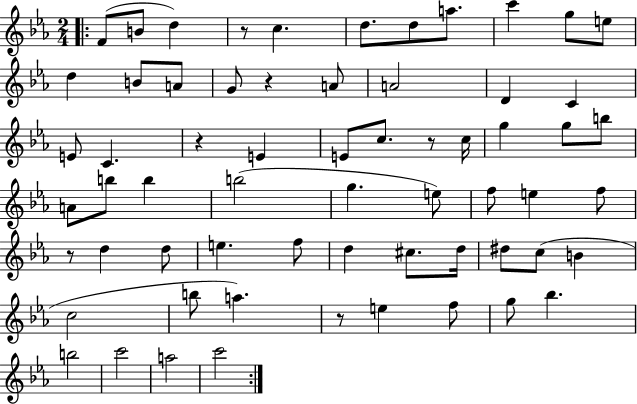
{
  \clef treble
  \numericTimeSignature
  \time 2/4
  \key ees \major
  \repeat volta 2 { \bar ".|:" f'8( b'8 d''4) | r8 c''4. | d''8. d''8 a''8. | c'''4 g''8 e''8 | \break d''4 b'8 a'8 | g'8 r4 a'8 | a'2 | d'4 c'4 | \break e'8 c'4. | r4 e'4 | e'8 c''8. r8 c''16 | g''4 g''8 b''8 | \break a'8 b''8 b''4 | b''2( | g''4. e''8) | f''8 e''4 f''8 | \break r8 d''4 d''8 | e''4. f''8 | d''4 cis''8. d''16 | dis''8 c''8( b'4 | \break c''2 | b''8 a''4.) | r8 e''4 f''8 | g''8 bes''4. | \break b''2 | c'''2 | a''2 | c'''2 | \break }
}